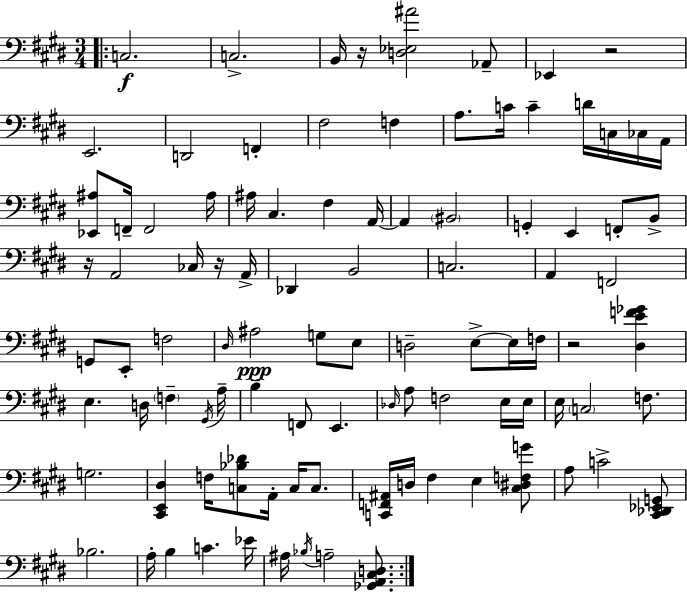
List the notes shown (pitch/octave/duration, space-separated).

C3/h. C3/h. B2/s R/s [D3,Eb3,A#4]/h Ab2/e Eb2/q R/h E2/h. D2/h F2/q F#3/h F3/q A3/e. C4/s C4/q D4/s C3/s Cb3/s A2/s [Eb2,A#3]/e F2/s F2/h A#3/s A#3/s C#3/q. F#3/q A2/s A2/q B#2/h G2/q E2/q F2/e B2/e R/s A2/h Cb3/s R/s A2/s Db2/q B2/h C3/h. A2/q F2/h G2/e E2/e F3/h {D#3/s} A#3/h G3/e E3/e D3/h E3/e E3/s F3/s R/h [D#3,E4,F4,Gb4]/q E3/q. D3/s F3/q {G#2/s} A3/s B3/q F2/e E2/q. {Db3/s} A3/e F3/h E3/s E3/s E3/s C3/h F3/e. G3/h. [C#2,E2,D#3]/q F3/s [C3,Bb3,Db4]/e A2/s C3/s C3/e. [C2,F2,A#2]/s D3/s F#3/q E3/q [C#3,D#3,F3,G4]/e A3/e C4/h [C#2,Db2,Eb2,G2]/e Bb3/h. A3/s B3/q C4/q. Eb4/s A#3/s {Bb3/s} A3/h [Gb2,A2,C#3,D3]/e.